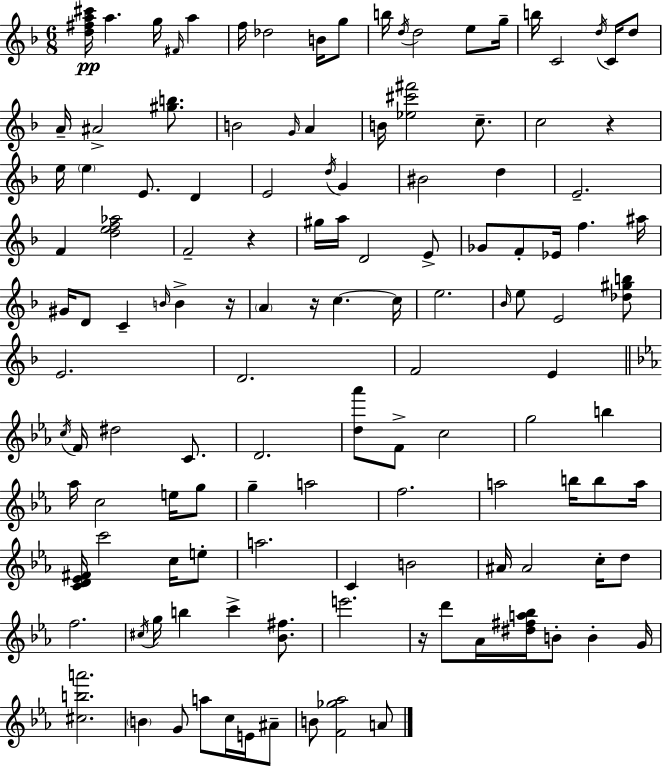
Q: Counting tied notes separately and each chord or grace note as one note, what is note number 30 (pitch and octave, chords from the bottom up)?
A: E5